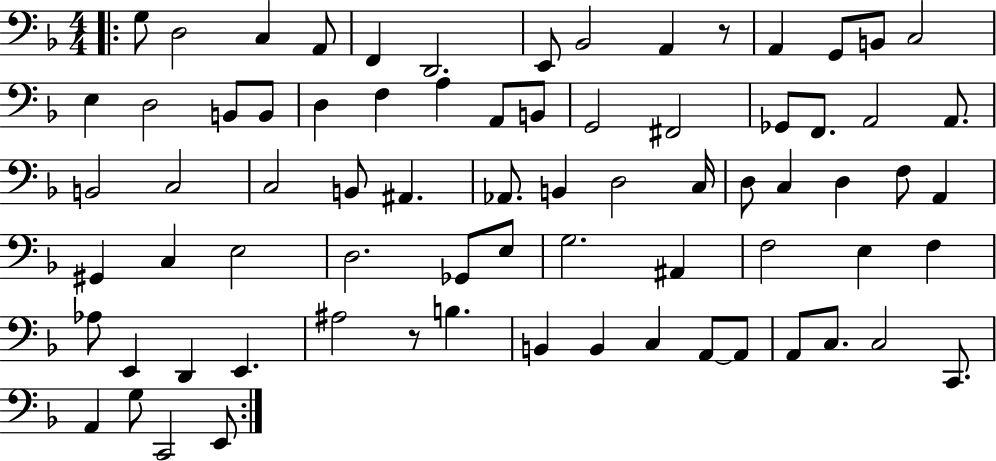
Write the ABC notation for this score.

X:1
T:
M:4/4
L:1/8
K:F clef=bass
|: G, D,4 C,2 A,, | F,,2 D,,6 | E,, B,,4 A,,2 z | A,,2 G,, =B,, C,4 |
E,2 D,4 =B,, =B,, | D,2 F,2 A,2 A,, =B,, | G,,4 ^F,,4 | _G,, F,,3/2 A,,4 A,,3/2 |
=B,,4 C,4 | C,4 =B,, ^A,,3 | _A,,3/2 =B,,2 D,4 C,/2 | D, C,2 D,2 F, A,,2 |
^G,,2 C,2 E,4 | D,6 _G,, E, | G,6 ^A,,2 | F,4 E,2 F,2 |
_A, E,,2 D,,2 E,,3 | ^A,4 z =B,3 | =B,,2 =B,,2 C,2 A,,- A,, | A,, C,3/2 C,4 C,,3/2 |
A,,2 G, C,,4 E,, :|